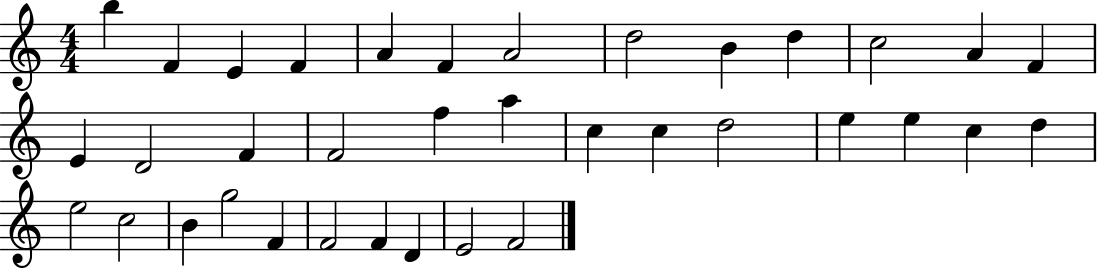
X:1
T:
M:4/4
L:1/8
K:C
b2 F2 E2 F2 | A2 F2 A4 | d4 B2 d2 | c4 A2 F2 |
E2 D4 F2 | F4 f2 a2 | c2 c2 d4 | e2 e2 c2 d2 |
e4 c4 | B2 g4 F2 | F4 F2 D2 | E4 F4 |]